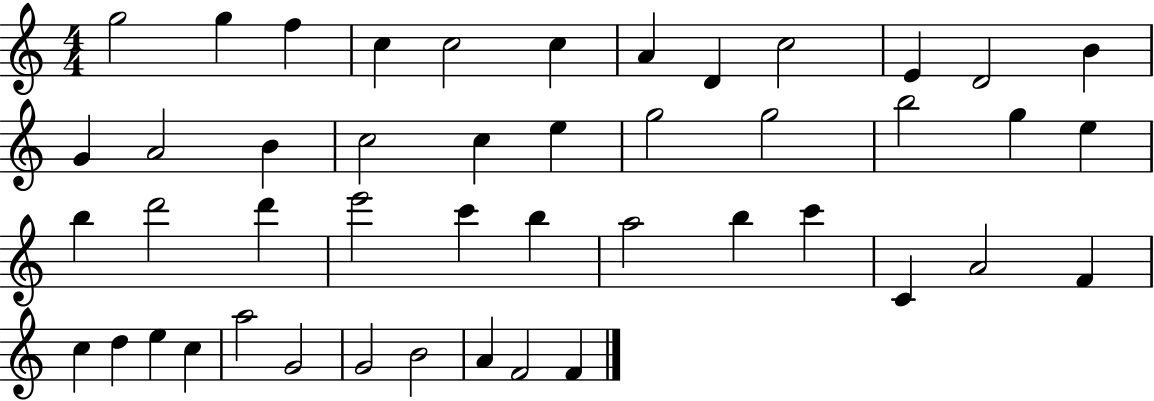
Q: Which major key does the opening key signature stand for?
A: C major